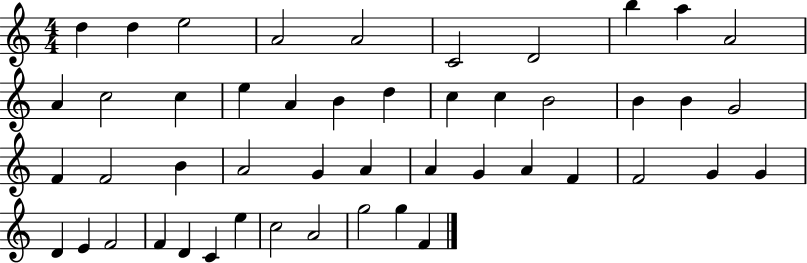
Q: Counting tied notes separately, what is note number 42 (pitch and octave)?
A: C4